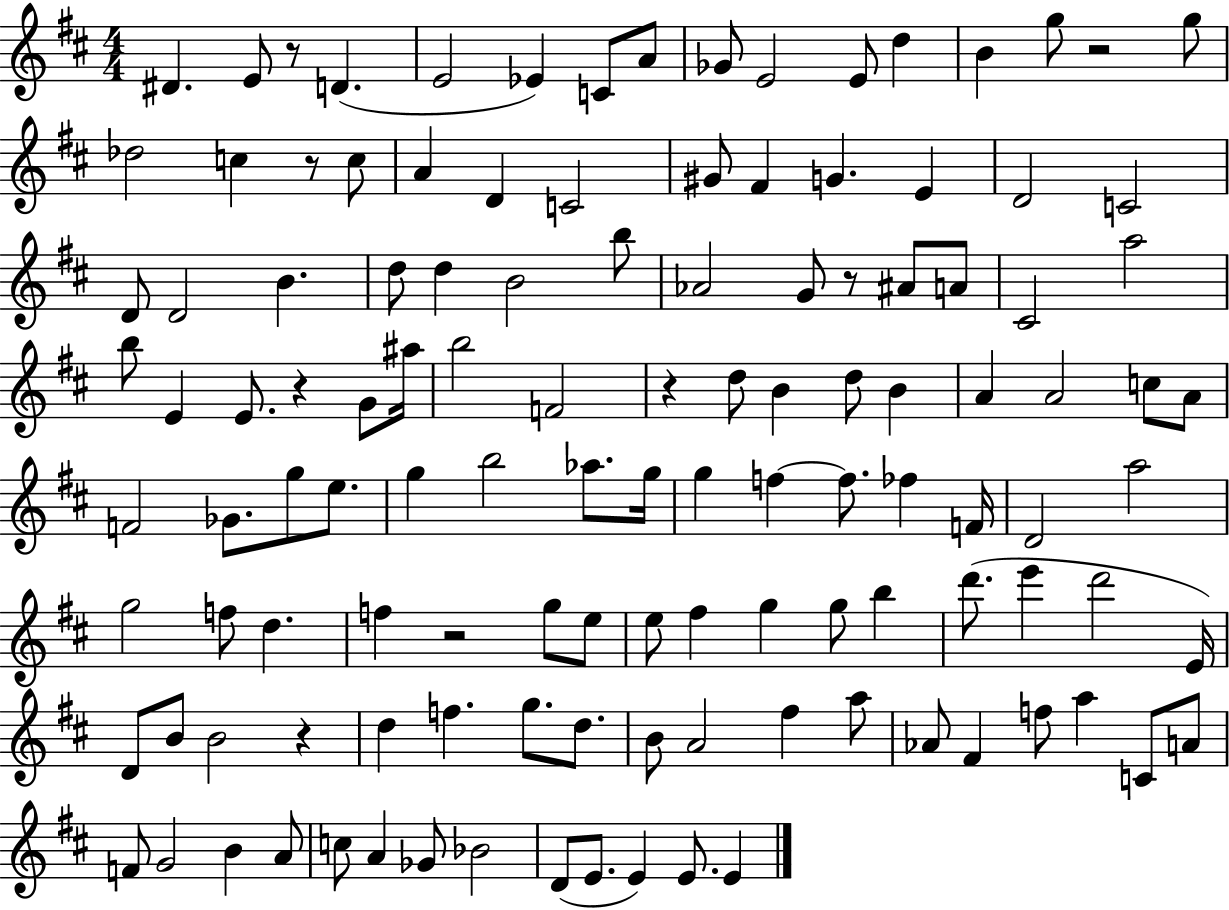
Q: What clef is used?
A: treble